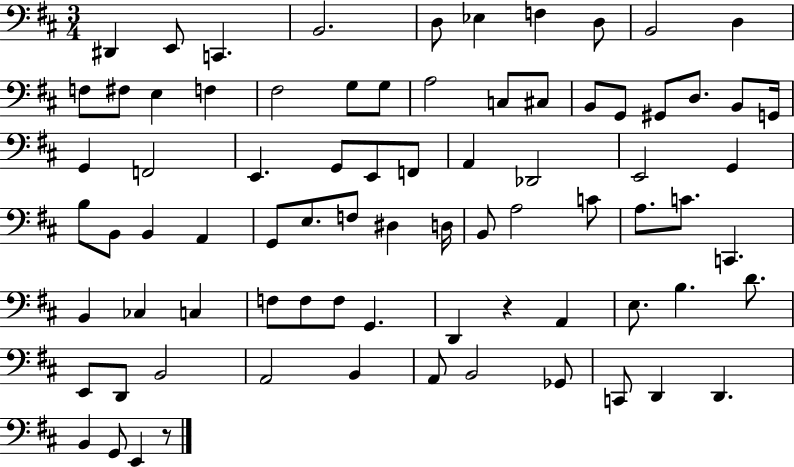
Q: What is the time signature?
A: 3/4